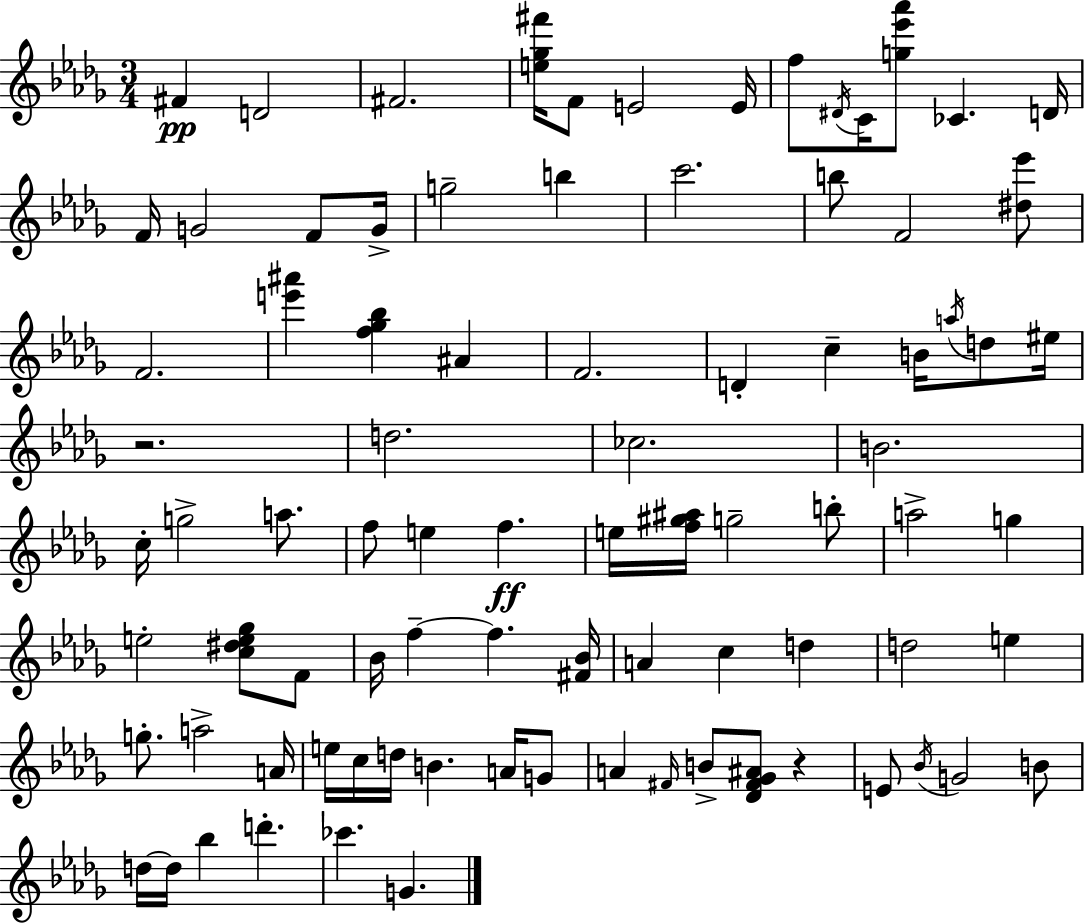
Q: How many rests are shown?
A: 2